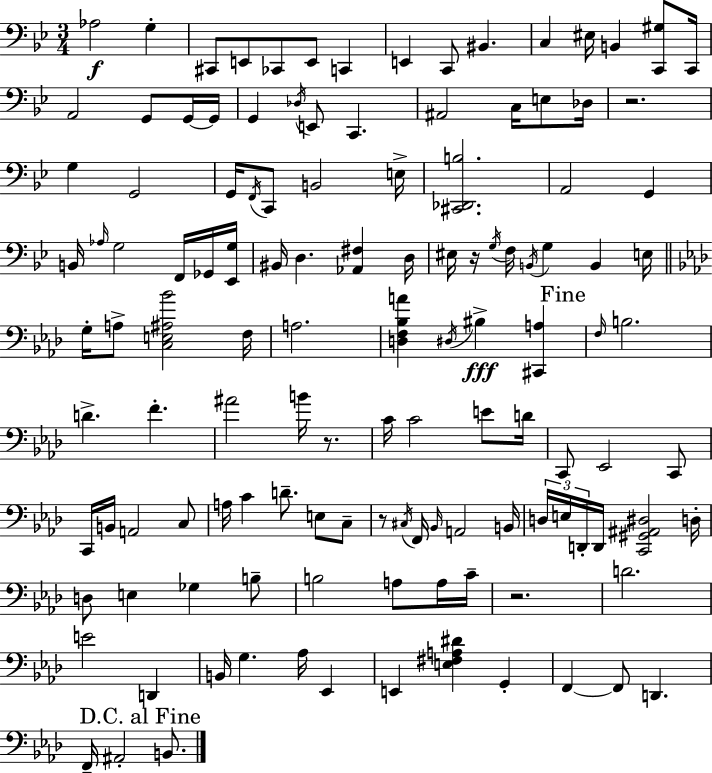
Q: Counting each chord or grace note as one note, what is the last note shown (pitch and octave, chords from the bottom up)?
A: B2